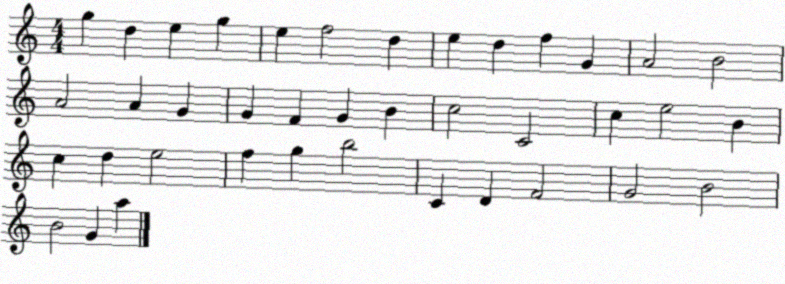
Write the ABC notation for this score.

X:1
T:
M:4/4
L:1/8
K:C
g2 d2 e2 g2 | e2 f4 d2 | e2 d2 f2 G2 | A4 B4 |
A4 A2 G2 | G2 F2 G2 B2 | c4 C4 | c2 e4 B2 |
c2 d2 e4 | f2 g2 b4 | C2 D2 F4 | G4 B4 |
B4 G2 a2 |]